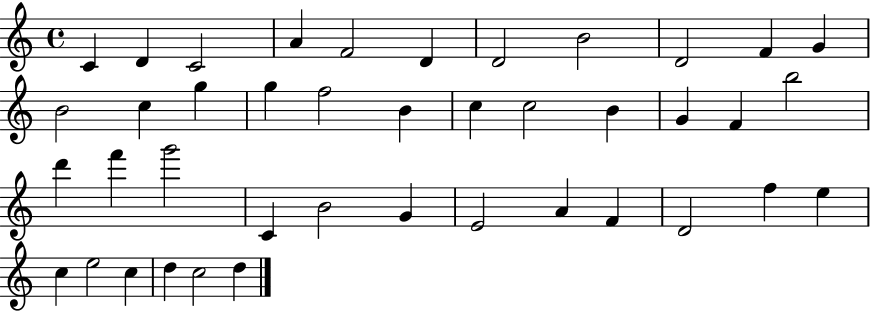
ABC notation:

X:1
T:
M:C
L:1/8
K:C
C2 D2 C4 | A2 F4 D2 | D4 B4 | D4 F2 G2 |
B4 c2 g2 | g2 f4 B2 | c2 c4 B2 | G2 F2 b4 |
d'2 f'2 g'4 | C2 B4 G2 | E4 A2 F2 | D4 f2 e2 |
c2 e4 c2 | d2 c4 d2 |]